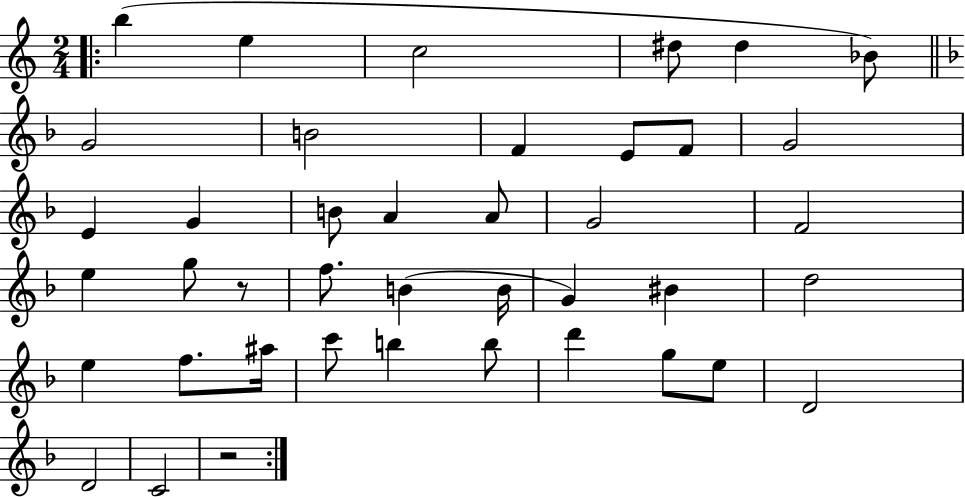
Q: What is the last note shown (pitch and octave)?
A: C4